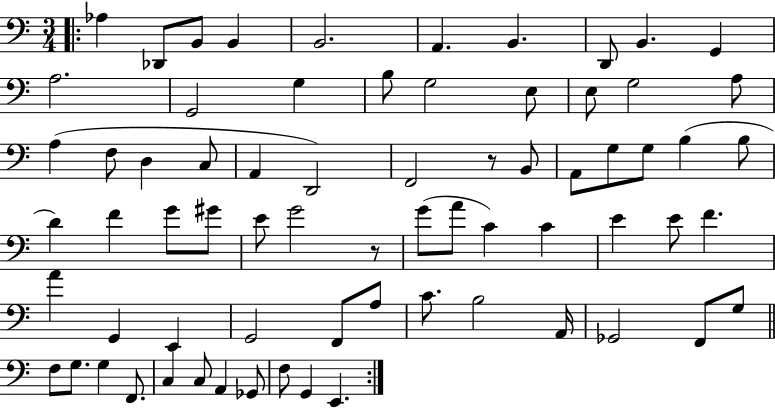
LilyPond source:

{
  \clef bass
  \numericTimeSignature
  \time 3/4
  \key c \major
  \repeat volta 2 { \bar ".|:" aes4 des,8 b,8 b,4 | b,2. | a,4. b,4. | d,8 b,4. g,4 | \break a2. | g,2 g4 | b8 g2 e8 | e8 g2 a8 | \break a4( f8 d4 c8 | a,4 d,2) | f,2 r8 b,8 | a,8 g8 g8 b4( b8 | \break d'4) f'4 g'8 gis'8 | e'8 g'2 r8 | g'8( a'8 c'4) c'4 | e'4 e'8 f'4. | \break a'4 g,4 e,4 | g,2 f,8 a8 | c'8. b2 a,16 | ges,2 f,8 g8 | \break \bar "||" \break \key a \minor f8 g8. g4 f,8. | c4 c8 a,4 ges,8 | f8 g,4 e,4. | }
}